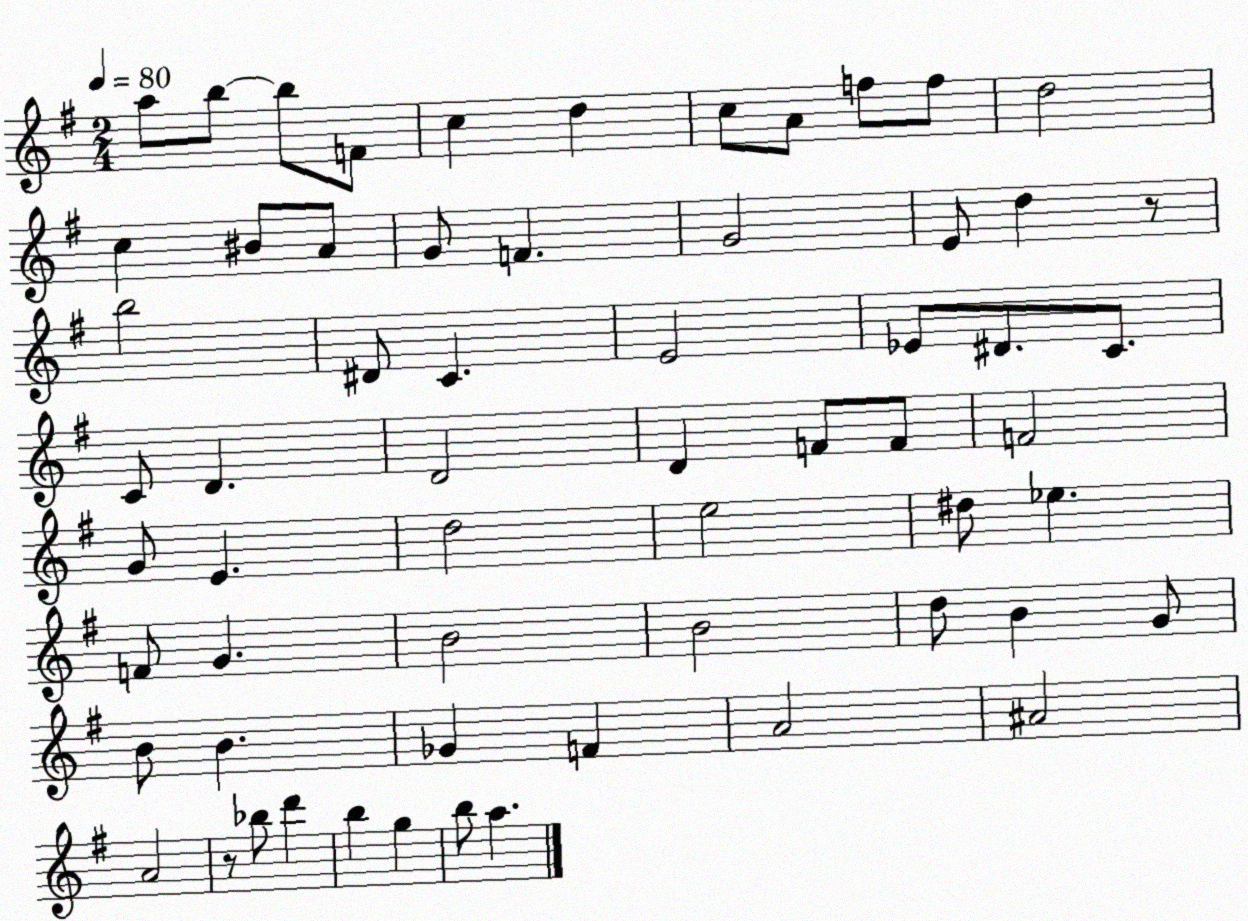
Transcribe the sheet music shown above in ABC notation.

X:1
T:
M:2/4
L:1/8
Q:1/4=80
K:G
a b- b =F | c2 d2 | c A =f =f | d4 |
c2 ^B A | G =F3 | G4 | E d2 z |
b4 | ^D C3 | E4 | _E ^D3/2 C3/2 |
C D3 | D4 | D2 =F =F | =F4 |
G E3 | d4 | e4 | ^d _e3 |
=F G3 | B4 | B4 | d B2 G |
B B3 | _G2 =F2 | A4 | ^A4 |
A4 | z _b d'2 | b2 g2 | b a3 |]